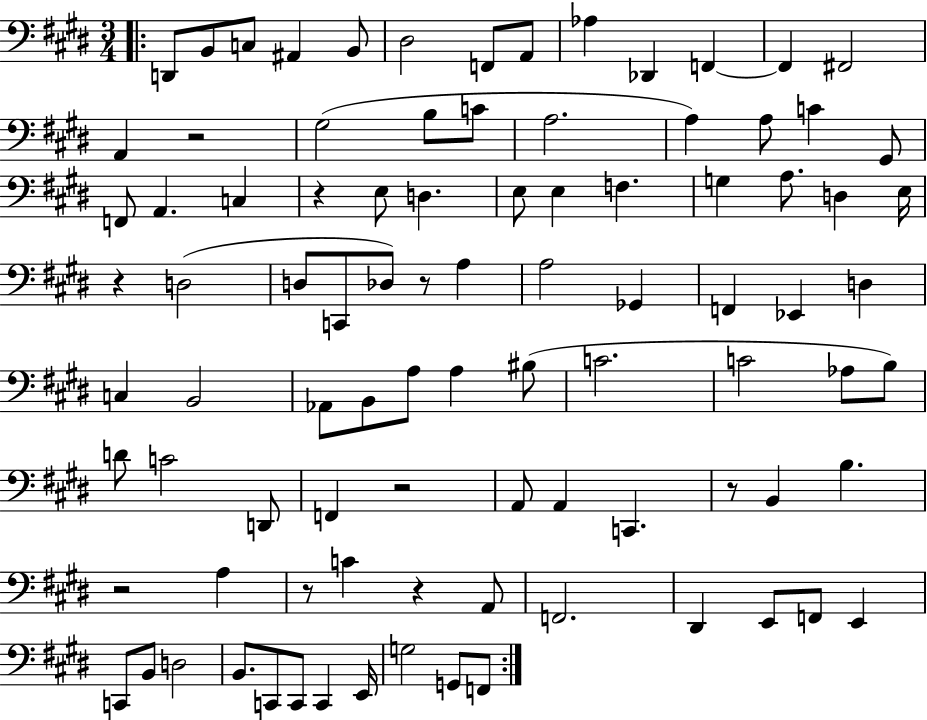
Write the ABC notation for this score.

X:1
T:
M:3/4
L:1/8
K:E clef=bass
|: =D,, B,, =C, ^A,,2 B,, | D,4 =F,, A,, | _A,2 _D,,2 =F,,2- | =F,,2 ^F,,4 |
A,,2 z4 | (G,4 B, =C | A,6 | A,2) A, =C2 G,, |
=F,, A,,3 =C,2 | z2 E, =D,3 | E, E,2 =F,3 | =G,2 A,3/2 =D,2 E,/2 |
z2 (=D,4 | =D, =C,, _D,) z A,2 | A,4 _G,,2 | =F,,2 _E,,2 =D,2 |
=C,2 B,,4 | _A,, B,, =A, =A,2 (^B, | =C6 | =C4 _A, B,) |
=D =C4 =D,, | =F,,2 z4 | A,, A,,2 =C,,3 | z B,,2 B,3 |
z4 A,2 | z =C2 z2 A,, | =F,,6 | D,,2 E,, =F,, E,,2 |
=C,, B,, =D,4 | B,,3/2 =C,, =C,, =C,,2 E,,/2 | =G,4 =G,, =F,, :|